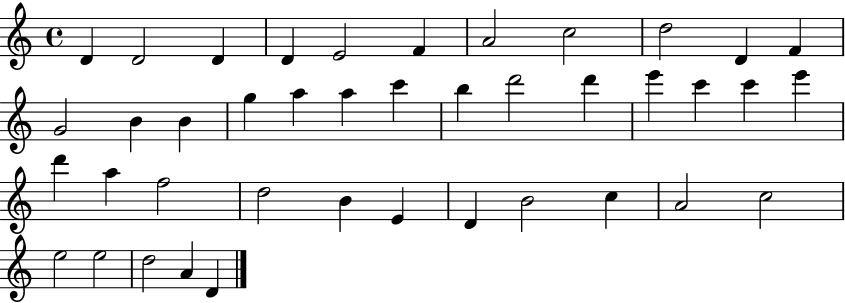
{
  \clef treble
  \time 4/4
  \defaultTimeSignature
  \key c \major
  d'4 d'2 d'4 | d'4 e'2 f'4 | a'2 c''2 | d''2 d'4 f'4 | \break g'2 b'4 b'4 | g''4 a''4 a''4 c'''4 | b''4 d'''2 d'''4 | e'''4 c'''4 c'''4 e'''4 | \break d'''4 a''4 f''2 | d''2 b'4 e'4 | d'4 b'2 c''4 | a'2 c''2 | \break e''2 e''2 | d''2 a'4 d'4 | \bar "|."
}